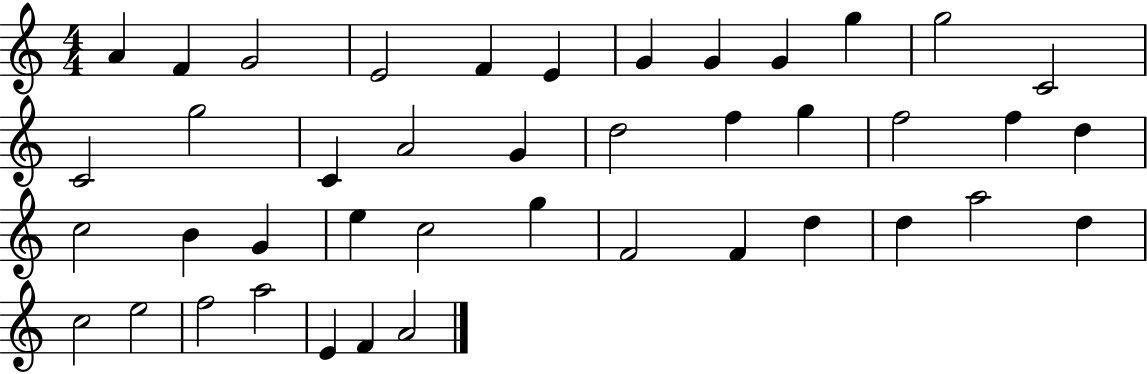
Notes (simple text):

A4/q F4/q G4/h E4/h F4/q E4/q G4/q G4/q G4/q G5/q G5/h C4/h C4/h G5/h C4/q A4/h G4/q D5/h F5/q G5/q F5/h F5/q D5/q C5/h B4/q G4/q E5/q C5/h G5/q F4/h F4/q D5/q D5/q A5/h D5/q C5/h E5/h F5/h A5/h E4/q F4/q A4/h